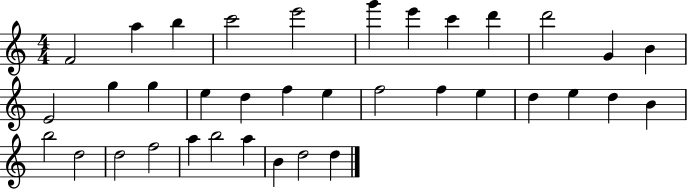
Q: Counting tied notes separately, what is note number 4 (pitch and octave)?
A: C6